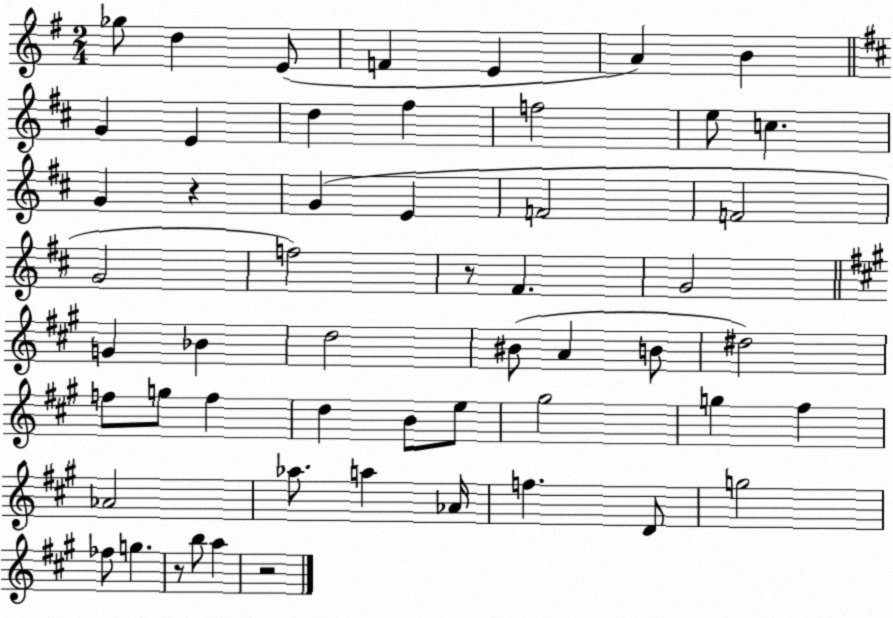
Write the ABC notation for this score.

X:1
T:
M:2/4
L:1/8
K:G
_g d2 (E | =F2 E2 | A2) B2 ||
K:Bm
G2 E2 | d2 f2 | =f4 | e =c3 |
G2 z2 | (G2 E2 | =F4 | =F4 |
G4 | =f4) | z F3 | G4 ||
K:A
=G2 _B2 | d4 | (^B A2 =B | ^d4) |
=f =g =f2 | d2 B e | g4 | =g2 f2 |
_A4 | _a3/2 =a2 _A/2 | =f3 D | =g4 |
_f =g3 | z b a2 | z4 |]